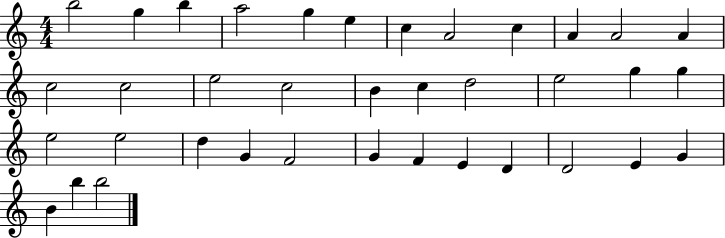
{
  \clef treble
  \numericTimeSignature
  \time 4/4
  \key c \major
  b''2 g''4 b''4 | a''2 g''4 e''4 | c''4 a'2 c''4 | a'4 a'2 a'4 | \break c''2 c''2 | e''2 c''2 | b'4 c''4 d''2 | e''2 g''4 g''4 | \break e''2 e''2 | d''4 g'4 f'2 | g'4 f'4 e'4 d'4 | d'2 e'4 g'4 | \break b'4 b''4 b''2 | \bar "|."
}